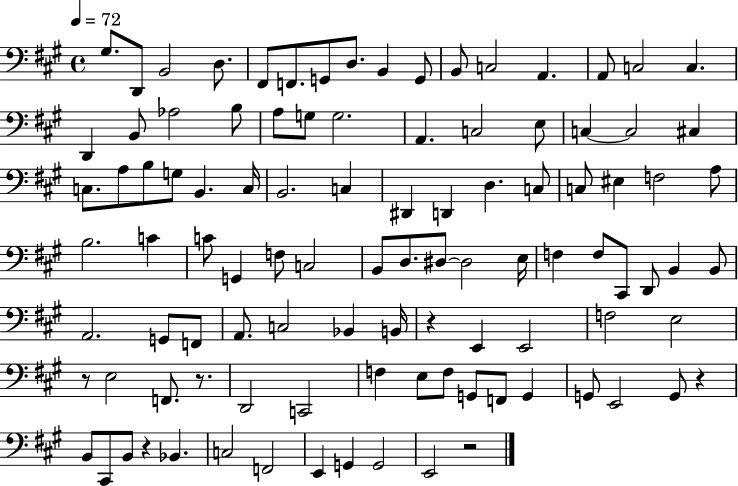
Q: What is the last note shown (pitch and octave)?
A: E2